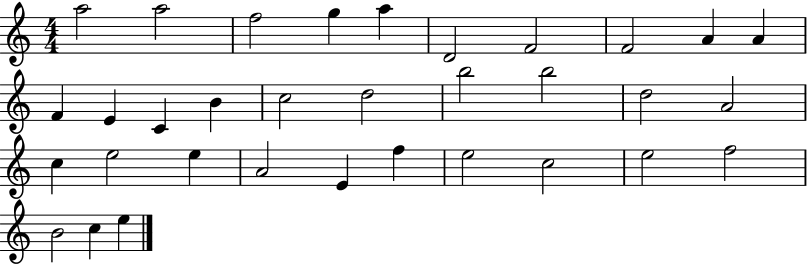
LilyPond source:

{
  \clef treble
  \numericTimeSignature
  \time 4/4
  \key c \major
  a''2 a''2 | f''2 g''4 a''4 | d'2 f'2 | f'2 a'4 a'4 | \break f'4 e'4 c'4 b'4 | c''2 d''2 | b''2 b''2 | d''2 a'2 | \break c''4 e''2 e''4 | a'2 e'4 f''4 | e''2 c''2 | e''2 f''2 | \break b'2 c''4 e''4 | \bar "|."
}